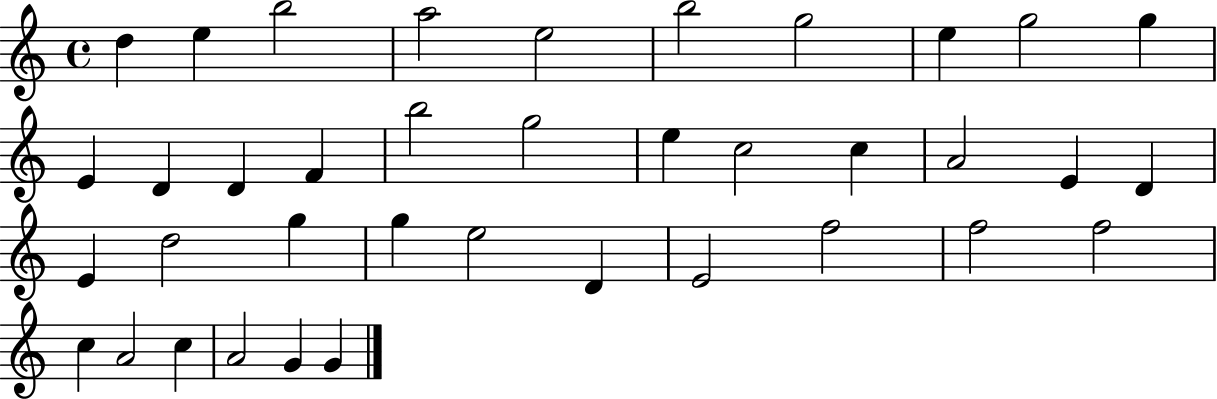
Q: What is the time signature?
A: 4/4